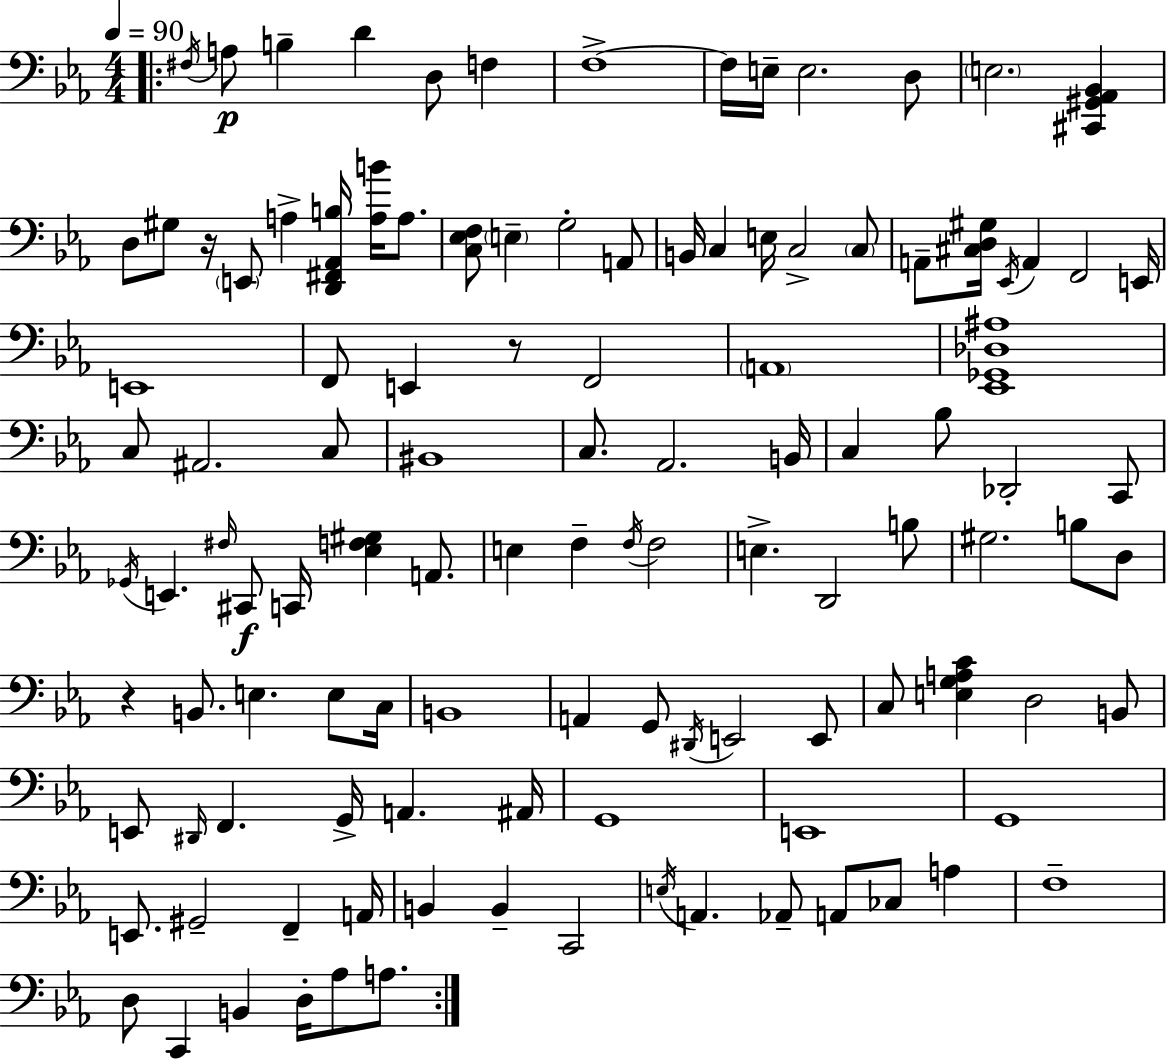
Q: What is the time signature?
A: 4/4